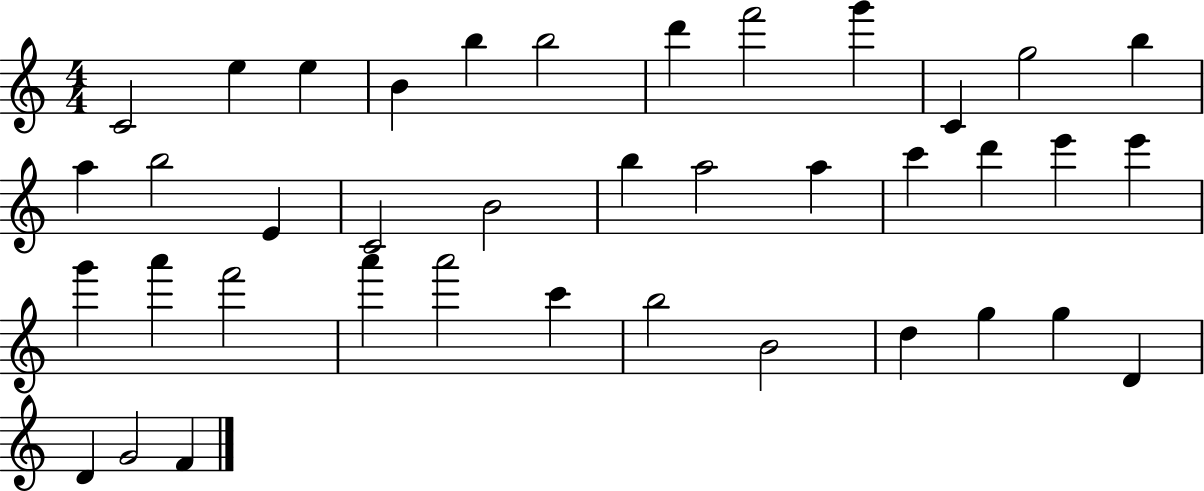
X:1
T:
M:4/4
L:1/8
K:C
C4 e2 e2 | B2 b2 b4 | d'2 f'4 g'2 | C2 g4 b2 |
a2 b4 E2 | C4 B4 | b2 a4 a2 | c'2 d'2 e'2 e'2 |
g'2 a'2 f'4 | a'2 a'4 c'2 | b4 B4 | d2 g2 g2 D2 |
D2 G4 F2 |]